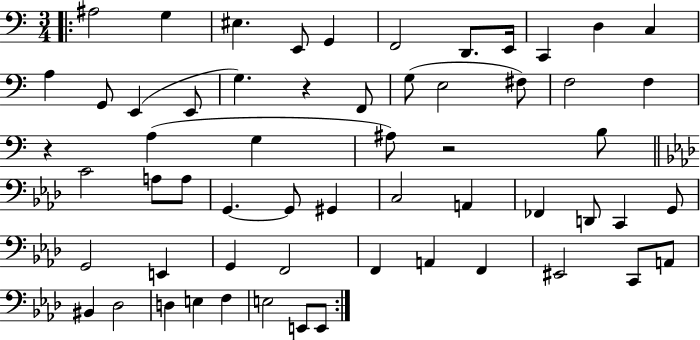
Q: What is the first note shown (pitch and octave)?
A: A#3